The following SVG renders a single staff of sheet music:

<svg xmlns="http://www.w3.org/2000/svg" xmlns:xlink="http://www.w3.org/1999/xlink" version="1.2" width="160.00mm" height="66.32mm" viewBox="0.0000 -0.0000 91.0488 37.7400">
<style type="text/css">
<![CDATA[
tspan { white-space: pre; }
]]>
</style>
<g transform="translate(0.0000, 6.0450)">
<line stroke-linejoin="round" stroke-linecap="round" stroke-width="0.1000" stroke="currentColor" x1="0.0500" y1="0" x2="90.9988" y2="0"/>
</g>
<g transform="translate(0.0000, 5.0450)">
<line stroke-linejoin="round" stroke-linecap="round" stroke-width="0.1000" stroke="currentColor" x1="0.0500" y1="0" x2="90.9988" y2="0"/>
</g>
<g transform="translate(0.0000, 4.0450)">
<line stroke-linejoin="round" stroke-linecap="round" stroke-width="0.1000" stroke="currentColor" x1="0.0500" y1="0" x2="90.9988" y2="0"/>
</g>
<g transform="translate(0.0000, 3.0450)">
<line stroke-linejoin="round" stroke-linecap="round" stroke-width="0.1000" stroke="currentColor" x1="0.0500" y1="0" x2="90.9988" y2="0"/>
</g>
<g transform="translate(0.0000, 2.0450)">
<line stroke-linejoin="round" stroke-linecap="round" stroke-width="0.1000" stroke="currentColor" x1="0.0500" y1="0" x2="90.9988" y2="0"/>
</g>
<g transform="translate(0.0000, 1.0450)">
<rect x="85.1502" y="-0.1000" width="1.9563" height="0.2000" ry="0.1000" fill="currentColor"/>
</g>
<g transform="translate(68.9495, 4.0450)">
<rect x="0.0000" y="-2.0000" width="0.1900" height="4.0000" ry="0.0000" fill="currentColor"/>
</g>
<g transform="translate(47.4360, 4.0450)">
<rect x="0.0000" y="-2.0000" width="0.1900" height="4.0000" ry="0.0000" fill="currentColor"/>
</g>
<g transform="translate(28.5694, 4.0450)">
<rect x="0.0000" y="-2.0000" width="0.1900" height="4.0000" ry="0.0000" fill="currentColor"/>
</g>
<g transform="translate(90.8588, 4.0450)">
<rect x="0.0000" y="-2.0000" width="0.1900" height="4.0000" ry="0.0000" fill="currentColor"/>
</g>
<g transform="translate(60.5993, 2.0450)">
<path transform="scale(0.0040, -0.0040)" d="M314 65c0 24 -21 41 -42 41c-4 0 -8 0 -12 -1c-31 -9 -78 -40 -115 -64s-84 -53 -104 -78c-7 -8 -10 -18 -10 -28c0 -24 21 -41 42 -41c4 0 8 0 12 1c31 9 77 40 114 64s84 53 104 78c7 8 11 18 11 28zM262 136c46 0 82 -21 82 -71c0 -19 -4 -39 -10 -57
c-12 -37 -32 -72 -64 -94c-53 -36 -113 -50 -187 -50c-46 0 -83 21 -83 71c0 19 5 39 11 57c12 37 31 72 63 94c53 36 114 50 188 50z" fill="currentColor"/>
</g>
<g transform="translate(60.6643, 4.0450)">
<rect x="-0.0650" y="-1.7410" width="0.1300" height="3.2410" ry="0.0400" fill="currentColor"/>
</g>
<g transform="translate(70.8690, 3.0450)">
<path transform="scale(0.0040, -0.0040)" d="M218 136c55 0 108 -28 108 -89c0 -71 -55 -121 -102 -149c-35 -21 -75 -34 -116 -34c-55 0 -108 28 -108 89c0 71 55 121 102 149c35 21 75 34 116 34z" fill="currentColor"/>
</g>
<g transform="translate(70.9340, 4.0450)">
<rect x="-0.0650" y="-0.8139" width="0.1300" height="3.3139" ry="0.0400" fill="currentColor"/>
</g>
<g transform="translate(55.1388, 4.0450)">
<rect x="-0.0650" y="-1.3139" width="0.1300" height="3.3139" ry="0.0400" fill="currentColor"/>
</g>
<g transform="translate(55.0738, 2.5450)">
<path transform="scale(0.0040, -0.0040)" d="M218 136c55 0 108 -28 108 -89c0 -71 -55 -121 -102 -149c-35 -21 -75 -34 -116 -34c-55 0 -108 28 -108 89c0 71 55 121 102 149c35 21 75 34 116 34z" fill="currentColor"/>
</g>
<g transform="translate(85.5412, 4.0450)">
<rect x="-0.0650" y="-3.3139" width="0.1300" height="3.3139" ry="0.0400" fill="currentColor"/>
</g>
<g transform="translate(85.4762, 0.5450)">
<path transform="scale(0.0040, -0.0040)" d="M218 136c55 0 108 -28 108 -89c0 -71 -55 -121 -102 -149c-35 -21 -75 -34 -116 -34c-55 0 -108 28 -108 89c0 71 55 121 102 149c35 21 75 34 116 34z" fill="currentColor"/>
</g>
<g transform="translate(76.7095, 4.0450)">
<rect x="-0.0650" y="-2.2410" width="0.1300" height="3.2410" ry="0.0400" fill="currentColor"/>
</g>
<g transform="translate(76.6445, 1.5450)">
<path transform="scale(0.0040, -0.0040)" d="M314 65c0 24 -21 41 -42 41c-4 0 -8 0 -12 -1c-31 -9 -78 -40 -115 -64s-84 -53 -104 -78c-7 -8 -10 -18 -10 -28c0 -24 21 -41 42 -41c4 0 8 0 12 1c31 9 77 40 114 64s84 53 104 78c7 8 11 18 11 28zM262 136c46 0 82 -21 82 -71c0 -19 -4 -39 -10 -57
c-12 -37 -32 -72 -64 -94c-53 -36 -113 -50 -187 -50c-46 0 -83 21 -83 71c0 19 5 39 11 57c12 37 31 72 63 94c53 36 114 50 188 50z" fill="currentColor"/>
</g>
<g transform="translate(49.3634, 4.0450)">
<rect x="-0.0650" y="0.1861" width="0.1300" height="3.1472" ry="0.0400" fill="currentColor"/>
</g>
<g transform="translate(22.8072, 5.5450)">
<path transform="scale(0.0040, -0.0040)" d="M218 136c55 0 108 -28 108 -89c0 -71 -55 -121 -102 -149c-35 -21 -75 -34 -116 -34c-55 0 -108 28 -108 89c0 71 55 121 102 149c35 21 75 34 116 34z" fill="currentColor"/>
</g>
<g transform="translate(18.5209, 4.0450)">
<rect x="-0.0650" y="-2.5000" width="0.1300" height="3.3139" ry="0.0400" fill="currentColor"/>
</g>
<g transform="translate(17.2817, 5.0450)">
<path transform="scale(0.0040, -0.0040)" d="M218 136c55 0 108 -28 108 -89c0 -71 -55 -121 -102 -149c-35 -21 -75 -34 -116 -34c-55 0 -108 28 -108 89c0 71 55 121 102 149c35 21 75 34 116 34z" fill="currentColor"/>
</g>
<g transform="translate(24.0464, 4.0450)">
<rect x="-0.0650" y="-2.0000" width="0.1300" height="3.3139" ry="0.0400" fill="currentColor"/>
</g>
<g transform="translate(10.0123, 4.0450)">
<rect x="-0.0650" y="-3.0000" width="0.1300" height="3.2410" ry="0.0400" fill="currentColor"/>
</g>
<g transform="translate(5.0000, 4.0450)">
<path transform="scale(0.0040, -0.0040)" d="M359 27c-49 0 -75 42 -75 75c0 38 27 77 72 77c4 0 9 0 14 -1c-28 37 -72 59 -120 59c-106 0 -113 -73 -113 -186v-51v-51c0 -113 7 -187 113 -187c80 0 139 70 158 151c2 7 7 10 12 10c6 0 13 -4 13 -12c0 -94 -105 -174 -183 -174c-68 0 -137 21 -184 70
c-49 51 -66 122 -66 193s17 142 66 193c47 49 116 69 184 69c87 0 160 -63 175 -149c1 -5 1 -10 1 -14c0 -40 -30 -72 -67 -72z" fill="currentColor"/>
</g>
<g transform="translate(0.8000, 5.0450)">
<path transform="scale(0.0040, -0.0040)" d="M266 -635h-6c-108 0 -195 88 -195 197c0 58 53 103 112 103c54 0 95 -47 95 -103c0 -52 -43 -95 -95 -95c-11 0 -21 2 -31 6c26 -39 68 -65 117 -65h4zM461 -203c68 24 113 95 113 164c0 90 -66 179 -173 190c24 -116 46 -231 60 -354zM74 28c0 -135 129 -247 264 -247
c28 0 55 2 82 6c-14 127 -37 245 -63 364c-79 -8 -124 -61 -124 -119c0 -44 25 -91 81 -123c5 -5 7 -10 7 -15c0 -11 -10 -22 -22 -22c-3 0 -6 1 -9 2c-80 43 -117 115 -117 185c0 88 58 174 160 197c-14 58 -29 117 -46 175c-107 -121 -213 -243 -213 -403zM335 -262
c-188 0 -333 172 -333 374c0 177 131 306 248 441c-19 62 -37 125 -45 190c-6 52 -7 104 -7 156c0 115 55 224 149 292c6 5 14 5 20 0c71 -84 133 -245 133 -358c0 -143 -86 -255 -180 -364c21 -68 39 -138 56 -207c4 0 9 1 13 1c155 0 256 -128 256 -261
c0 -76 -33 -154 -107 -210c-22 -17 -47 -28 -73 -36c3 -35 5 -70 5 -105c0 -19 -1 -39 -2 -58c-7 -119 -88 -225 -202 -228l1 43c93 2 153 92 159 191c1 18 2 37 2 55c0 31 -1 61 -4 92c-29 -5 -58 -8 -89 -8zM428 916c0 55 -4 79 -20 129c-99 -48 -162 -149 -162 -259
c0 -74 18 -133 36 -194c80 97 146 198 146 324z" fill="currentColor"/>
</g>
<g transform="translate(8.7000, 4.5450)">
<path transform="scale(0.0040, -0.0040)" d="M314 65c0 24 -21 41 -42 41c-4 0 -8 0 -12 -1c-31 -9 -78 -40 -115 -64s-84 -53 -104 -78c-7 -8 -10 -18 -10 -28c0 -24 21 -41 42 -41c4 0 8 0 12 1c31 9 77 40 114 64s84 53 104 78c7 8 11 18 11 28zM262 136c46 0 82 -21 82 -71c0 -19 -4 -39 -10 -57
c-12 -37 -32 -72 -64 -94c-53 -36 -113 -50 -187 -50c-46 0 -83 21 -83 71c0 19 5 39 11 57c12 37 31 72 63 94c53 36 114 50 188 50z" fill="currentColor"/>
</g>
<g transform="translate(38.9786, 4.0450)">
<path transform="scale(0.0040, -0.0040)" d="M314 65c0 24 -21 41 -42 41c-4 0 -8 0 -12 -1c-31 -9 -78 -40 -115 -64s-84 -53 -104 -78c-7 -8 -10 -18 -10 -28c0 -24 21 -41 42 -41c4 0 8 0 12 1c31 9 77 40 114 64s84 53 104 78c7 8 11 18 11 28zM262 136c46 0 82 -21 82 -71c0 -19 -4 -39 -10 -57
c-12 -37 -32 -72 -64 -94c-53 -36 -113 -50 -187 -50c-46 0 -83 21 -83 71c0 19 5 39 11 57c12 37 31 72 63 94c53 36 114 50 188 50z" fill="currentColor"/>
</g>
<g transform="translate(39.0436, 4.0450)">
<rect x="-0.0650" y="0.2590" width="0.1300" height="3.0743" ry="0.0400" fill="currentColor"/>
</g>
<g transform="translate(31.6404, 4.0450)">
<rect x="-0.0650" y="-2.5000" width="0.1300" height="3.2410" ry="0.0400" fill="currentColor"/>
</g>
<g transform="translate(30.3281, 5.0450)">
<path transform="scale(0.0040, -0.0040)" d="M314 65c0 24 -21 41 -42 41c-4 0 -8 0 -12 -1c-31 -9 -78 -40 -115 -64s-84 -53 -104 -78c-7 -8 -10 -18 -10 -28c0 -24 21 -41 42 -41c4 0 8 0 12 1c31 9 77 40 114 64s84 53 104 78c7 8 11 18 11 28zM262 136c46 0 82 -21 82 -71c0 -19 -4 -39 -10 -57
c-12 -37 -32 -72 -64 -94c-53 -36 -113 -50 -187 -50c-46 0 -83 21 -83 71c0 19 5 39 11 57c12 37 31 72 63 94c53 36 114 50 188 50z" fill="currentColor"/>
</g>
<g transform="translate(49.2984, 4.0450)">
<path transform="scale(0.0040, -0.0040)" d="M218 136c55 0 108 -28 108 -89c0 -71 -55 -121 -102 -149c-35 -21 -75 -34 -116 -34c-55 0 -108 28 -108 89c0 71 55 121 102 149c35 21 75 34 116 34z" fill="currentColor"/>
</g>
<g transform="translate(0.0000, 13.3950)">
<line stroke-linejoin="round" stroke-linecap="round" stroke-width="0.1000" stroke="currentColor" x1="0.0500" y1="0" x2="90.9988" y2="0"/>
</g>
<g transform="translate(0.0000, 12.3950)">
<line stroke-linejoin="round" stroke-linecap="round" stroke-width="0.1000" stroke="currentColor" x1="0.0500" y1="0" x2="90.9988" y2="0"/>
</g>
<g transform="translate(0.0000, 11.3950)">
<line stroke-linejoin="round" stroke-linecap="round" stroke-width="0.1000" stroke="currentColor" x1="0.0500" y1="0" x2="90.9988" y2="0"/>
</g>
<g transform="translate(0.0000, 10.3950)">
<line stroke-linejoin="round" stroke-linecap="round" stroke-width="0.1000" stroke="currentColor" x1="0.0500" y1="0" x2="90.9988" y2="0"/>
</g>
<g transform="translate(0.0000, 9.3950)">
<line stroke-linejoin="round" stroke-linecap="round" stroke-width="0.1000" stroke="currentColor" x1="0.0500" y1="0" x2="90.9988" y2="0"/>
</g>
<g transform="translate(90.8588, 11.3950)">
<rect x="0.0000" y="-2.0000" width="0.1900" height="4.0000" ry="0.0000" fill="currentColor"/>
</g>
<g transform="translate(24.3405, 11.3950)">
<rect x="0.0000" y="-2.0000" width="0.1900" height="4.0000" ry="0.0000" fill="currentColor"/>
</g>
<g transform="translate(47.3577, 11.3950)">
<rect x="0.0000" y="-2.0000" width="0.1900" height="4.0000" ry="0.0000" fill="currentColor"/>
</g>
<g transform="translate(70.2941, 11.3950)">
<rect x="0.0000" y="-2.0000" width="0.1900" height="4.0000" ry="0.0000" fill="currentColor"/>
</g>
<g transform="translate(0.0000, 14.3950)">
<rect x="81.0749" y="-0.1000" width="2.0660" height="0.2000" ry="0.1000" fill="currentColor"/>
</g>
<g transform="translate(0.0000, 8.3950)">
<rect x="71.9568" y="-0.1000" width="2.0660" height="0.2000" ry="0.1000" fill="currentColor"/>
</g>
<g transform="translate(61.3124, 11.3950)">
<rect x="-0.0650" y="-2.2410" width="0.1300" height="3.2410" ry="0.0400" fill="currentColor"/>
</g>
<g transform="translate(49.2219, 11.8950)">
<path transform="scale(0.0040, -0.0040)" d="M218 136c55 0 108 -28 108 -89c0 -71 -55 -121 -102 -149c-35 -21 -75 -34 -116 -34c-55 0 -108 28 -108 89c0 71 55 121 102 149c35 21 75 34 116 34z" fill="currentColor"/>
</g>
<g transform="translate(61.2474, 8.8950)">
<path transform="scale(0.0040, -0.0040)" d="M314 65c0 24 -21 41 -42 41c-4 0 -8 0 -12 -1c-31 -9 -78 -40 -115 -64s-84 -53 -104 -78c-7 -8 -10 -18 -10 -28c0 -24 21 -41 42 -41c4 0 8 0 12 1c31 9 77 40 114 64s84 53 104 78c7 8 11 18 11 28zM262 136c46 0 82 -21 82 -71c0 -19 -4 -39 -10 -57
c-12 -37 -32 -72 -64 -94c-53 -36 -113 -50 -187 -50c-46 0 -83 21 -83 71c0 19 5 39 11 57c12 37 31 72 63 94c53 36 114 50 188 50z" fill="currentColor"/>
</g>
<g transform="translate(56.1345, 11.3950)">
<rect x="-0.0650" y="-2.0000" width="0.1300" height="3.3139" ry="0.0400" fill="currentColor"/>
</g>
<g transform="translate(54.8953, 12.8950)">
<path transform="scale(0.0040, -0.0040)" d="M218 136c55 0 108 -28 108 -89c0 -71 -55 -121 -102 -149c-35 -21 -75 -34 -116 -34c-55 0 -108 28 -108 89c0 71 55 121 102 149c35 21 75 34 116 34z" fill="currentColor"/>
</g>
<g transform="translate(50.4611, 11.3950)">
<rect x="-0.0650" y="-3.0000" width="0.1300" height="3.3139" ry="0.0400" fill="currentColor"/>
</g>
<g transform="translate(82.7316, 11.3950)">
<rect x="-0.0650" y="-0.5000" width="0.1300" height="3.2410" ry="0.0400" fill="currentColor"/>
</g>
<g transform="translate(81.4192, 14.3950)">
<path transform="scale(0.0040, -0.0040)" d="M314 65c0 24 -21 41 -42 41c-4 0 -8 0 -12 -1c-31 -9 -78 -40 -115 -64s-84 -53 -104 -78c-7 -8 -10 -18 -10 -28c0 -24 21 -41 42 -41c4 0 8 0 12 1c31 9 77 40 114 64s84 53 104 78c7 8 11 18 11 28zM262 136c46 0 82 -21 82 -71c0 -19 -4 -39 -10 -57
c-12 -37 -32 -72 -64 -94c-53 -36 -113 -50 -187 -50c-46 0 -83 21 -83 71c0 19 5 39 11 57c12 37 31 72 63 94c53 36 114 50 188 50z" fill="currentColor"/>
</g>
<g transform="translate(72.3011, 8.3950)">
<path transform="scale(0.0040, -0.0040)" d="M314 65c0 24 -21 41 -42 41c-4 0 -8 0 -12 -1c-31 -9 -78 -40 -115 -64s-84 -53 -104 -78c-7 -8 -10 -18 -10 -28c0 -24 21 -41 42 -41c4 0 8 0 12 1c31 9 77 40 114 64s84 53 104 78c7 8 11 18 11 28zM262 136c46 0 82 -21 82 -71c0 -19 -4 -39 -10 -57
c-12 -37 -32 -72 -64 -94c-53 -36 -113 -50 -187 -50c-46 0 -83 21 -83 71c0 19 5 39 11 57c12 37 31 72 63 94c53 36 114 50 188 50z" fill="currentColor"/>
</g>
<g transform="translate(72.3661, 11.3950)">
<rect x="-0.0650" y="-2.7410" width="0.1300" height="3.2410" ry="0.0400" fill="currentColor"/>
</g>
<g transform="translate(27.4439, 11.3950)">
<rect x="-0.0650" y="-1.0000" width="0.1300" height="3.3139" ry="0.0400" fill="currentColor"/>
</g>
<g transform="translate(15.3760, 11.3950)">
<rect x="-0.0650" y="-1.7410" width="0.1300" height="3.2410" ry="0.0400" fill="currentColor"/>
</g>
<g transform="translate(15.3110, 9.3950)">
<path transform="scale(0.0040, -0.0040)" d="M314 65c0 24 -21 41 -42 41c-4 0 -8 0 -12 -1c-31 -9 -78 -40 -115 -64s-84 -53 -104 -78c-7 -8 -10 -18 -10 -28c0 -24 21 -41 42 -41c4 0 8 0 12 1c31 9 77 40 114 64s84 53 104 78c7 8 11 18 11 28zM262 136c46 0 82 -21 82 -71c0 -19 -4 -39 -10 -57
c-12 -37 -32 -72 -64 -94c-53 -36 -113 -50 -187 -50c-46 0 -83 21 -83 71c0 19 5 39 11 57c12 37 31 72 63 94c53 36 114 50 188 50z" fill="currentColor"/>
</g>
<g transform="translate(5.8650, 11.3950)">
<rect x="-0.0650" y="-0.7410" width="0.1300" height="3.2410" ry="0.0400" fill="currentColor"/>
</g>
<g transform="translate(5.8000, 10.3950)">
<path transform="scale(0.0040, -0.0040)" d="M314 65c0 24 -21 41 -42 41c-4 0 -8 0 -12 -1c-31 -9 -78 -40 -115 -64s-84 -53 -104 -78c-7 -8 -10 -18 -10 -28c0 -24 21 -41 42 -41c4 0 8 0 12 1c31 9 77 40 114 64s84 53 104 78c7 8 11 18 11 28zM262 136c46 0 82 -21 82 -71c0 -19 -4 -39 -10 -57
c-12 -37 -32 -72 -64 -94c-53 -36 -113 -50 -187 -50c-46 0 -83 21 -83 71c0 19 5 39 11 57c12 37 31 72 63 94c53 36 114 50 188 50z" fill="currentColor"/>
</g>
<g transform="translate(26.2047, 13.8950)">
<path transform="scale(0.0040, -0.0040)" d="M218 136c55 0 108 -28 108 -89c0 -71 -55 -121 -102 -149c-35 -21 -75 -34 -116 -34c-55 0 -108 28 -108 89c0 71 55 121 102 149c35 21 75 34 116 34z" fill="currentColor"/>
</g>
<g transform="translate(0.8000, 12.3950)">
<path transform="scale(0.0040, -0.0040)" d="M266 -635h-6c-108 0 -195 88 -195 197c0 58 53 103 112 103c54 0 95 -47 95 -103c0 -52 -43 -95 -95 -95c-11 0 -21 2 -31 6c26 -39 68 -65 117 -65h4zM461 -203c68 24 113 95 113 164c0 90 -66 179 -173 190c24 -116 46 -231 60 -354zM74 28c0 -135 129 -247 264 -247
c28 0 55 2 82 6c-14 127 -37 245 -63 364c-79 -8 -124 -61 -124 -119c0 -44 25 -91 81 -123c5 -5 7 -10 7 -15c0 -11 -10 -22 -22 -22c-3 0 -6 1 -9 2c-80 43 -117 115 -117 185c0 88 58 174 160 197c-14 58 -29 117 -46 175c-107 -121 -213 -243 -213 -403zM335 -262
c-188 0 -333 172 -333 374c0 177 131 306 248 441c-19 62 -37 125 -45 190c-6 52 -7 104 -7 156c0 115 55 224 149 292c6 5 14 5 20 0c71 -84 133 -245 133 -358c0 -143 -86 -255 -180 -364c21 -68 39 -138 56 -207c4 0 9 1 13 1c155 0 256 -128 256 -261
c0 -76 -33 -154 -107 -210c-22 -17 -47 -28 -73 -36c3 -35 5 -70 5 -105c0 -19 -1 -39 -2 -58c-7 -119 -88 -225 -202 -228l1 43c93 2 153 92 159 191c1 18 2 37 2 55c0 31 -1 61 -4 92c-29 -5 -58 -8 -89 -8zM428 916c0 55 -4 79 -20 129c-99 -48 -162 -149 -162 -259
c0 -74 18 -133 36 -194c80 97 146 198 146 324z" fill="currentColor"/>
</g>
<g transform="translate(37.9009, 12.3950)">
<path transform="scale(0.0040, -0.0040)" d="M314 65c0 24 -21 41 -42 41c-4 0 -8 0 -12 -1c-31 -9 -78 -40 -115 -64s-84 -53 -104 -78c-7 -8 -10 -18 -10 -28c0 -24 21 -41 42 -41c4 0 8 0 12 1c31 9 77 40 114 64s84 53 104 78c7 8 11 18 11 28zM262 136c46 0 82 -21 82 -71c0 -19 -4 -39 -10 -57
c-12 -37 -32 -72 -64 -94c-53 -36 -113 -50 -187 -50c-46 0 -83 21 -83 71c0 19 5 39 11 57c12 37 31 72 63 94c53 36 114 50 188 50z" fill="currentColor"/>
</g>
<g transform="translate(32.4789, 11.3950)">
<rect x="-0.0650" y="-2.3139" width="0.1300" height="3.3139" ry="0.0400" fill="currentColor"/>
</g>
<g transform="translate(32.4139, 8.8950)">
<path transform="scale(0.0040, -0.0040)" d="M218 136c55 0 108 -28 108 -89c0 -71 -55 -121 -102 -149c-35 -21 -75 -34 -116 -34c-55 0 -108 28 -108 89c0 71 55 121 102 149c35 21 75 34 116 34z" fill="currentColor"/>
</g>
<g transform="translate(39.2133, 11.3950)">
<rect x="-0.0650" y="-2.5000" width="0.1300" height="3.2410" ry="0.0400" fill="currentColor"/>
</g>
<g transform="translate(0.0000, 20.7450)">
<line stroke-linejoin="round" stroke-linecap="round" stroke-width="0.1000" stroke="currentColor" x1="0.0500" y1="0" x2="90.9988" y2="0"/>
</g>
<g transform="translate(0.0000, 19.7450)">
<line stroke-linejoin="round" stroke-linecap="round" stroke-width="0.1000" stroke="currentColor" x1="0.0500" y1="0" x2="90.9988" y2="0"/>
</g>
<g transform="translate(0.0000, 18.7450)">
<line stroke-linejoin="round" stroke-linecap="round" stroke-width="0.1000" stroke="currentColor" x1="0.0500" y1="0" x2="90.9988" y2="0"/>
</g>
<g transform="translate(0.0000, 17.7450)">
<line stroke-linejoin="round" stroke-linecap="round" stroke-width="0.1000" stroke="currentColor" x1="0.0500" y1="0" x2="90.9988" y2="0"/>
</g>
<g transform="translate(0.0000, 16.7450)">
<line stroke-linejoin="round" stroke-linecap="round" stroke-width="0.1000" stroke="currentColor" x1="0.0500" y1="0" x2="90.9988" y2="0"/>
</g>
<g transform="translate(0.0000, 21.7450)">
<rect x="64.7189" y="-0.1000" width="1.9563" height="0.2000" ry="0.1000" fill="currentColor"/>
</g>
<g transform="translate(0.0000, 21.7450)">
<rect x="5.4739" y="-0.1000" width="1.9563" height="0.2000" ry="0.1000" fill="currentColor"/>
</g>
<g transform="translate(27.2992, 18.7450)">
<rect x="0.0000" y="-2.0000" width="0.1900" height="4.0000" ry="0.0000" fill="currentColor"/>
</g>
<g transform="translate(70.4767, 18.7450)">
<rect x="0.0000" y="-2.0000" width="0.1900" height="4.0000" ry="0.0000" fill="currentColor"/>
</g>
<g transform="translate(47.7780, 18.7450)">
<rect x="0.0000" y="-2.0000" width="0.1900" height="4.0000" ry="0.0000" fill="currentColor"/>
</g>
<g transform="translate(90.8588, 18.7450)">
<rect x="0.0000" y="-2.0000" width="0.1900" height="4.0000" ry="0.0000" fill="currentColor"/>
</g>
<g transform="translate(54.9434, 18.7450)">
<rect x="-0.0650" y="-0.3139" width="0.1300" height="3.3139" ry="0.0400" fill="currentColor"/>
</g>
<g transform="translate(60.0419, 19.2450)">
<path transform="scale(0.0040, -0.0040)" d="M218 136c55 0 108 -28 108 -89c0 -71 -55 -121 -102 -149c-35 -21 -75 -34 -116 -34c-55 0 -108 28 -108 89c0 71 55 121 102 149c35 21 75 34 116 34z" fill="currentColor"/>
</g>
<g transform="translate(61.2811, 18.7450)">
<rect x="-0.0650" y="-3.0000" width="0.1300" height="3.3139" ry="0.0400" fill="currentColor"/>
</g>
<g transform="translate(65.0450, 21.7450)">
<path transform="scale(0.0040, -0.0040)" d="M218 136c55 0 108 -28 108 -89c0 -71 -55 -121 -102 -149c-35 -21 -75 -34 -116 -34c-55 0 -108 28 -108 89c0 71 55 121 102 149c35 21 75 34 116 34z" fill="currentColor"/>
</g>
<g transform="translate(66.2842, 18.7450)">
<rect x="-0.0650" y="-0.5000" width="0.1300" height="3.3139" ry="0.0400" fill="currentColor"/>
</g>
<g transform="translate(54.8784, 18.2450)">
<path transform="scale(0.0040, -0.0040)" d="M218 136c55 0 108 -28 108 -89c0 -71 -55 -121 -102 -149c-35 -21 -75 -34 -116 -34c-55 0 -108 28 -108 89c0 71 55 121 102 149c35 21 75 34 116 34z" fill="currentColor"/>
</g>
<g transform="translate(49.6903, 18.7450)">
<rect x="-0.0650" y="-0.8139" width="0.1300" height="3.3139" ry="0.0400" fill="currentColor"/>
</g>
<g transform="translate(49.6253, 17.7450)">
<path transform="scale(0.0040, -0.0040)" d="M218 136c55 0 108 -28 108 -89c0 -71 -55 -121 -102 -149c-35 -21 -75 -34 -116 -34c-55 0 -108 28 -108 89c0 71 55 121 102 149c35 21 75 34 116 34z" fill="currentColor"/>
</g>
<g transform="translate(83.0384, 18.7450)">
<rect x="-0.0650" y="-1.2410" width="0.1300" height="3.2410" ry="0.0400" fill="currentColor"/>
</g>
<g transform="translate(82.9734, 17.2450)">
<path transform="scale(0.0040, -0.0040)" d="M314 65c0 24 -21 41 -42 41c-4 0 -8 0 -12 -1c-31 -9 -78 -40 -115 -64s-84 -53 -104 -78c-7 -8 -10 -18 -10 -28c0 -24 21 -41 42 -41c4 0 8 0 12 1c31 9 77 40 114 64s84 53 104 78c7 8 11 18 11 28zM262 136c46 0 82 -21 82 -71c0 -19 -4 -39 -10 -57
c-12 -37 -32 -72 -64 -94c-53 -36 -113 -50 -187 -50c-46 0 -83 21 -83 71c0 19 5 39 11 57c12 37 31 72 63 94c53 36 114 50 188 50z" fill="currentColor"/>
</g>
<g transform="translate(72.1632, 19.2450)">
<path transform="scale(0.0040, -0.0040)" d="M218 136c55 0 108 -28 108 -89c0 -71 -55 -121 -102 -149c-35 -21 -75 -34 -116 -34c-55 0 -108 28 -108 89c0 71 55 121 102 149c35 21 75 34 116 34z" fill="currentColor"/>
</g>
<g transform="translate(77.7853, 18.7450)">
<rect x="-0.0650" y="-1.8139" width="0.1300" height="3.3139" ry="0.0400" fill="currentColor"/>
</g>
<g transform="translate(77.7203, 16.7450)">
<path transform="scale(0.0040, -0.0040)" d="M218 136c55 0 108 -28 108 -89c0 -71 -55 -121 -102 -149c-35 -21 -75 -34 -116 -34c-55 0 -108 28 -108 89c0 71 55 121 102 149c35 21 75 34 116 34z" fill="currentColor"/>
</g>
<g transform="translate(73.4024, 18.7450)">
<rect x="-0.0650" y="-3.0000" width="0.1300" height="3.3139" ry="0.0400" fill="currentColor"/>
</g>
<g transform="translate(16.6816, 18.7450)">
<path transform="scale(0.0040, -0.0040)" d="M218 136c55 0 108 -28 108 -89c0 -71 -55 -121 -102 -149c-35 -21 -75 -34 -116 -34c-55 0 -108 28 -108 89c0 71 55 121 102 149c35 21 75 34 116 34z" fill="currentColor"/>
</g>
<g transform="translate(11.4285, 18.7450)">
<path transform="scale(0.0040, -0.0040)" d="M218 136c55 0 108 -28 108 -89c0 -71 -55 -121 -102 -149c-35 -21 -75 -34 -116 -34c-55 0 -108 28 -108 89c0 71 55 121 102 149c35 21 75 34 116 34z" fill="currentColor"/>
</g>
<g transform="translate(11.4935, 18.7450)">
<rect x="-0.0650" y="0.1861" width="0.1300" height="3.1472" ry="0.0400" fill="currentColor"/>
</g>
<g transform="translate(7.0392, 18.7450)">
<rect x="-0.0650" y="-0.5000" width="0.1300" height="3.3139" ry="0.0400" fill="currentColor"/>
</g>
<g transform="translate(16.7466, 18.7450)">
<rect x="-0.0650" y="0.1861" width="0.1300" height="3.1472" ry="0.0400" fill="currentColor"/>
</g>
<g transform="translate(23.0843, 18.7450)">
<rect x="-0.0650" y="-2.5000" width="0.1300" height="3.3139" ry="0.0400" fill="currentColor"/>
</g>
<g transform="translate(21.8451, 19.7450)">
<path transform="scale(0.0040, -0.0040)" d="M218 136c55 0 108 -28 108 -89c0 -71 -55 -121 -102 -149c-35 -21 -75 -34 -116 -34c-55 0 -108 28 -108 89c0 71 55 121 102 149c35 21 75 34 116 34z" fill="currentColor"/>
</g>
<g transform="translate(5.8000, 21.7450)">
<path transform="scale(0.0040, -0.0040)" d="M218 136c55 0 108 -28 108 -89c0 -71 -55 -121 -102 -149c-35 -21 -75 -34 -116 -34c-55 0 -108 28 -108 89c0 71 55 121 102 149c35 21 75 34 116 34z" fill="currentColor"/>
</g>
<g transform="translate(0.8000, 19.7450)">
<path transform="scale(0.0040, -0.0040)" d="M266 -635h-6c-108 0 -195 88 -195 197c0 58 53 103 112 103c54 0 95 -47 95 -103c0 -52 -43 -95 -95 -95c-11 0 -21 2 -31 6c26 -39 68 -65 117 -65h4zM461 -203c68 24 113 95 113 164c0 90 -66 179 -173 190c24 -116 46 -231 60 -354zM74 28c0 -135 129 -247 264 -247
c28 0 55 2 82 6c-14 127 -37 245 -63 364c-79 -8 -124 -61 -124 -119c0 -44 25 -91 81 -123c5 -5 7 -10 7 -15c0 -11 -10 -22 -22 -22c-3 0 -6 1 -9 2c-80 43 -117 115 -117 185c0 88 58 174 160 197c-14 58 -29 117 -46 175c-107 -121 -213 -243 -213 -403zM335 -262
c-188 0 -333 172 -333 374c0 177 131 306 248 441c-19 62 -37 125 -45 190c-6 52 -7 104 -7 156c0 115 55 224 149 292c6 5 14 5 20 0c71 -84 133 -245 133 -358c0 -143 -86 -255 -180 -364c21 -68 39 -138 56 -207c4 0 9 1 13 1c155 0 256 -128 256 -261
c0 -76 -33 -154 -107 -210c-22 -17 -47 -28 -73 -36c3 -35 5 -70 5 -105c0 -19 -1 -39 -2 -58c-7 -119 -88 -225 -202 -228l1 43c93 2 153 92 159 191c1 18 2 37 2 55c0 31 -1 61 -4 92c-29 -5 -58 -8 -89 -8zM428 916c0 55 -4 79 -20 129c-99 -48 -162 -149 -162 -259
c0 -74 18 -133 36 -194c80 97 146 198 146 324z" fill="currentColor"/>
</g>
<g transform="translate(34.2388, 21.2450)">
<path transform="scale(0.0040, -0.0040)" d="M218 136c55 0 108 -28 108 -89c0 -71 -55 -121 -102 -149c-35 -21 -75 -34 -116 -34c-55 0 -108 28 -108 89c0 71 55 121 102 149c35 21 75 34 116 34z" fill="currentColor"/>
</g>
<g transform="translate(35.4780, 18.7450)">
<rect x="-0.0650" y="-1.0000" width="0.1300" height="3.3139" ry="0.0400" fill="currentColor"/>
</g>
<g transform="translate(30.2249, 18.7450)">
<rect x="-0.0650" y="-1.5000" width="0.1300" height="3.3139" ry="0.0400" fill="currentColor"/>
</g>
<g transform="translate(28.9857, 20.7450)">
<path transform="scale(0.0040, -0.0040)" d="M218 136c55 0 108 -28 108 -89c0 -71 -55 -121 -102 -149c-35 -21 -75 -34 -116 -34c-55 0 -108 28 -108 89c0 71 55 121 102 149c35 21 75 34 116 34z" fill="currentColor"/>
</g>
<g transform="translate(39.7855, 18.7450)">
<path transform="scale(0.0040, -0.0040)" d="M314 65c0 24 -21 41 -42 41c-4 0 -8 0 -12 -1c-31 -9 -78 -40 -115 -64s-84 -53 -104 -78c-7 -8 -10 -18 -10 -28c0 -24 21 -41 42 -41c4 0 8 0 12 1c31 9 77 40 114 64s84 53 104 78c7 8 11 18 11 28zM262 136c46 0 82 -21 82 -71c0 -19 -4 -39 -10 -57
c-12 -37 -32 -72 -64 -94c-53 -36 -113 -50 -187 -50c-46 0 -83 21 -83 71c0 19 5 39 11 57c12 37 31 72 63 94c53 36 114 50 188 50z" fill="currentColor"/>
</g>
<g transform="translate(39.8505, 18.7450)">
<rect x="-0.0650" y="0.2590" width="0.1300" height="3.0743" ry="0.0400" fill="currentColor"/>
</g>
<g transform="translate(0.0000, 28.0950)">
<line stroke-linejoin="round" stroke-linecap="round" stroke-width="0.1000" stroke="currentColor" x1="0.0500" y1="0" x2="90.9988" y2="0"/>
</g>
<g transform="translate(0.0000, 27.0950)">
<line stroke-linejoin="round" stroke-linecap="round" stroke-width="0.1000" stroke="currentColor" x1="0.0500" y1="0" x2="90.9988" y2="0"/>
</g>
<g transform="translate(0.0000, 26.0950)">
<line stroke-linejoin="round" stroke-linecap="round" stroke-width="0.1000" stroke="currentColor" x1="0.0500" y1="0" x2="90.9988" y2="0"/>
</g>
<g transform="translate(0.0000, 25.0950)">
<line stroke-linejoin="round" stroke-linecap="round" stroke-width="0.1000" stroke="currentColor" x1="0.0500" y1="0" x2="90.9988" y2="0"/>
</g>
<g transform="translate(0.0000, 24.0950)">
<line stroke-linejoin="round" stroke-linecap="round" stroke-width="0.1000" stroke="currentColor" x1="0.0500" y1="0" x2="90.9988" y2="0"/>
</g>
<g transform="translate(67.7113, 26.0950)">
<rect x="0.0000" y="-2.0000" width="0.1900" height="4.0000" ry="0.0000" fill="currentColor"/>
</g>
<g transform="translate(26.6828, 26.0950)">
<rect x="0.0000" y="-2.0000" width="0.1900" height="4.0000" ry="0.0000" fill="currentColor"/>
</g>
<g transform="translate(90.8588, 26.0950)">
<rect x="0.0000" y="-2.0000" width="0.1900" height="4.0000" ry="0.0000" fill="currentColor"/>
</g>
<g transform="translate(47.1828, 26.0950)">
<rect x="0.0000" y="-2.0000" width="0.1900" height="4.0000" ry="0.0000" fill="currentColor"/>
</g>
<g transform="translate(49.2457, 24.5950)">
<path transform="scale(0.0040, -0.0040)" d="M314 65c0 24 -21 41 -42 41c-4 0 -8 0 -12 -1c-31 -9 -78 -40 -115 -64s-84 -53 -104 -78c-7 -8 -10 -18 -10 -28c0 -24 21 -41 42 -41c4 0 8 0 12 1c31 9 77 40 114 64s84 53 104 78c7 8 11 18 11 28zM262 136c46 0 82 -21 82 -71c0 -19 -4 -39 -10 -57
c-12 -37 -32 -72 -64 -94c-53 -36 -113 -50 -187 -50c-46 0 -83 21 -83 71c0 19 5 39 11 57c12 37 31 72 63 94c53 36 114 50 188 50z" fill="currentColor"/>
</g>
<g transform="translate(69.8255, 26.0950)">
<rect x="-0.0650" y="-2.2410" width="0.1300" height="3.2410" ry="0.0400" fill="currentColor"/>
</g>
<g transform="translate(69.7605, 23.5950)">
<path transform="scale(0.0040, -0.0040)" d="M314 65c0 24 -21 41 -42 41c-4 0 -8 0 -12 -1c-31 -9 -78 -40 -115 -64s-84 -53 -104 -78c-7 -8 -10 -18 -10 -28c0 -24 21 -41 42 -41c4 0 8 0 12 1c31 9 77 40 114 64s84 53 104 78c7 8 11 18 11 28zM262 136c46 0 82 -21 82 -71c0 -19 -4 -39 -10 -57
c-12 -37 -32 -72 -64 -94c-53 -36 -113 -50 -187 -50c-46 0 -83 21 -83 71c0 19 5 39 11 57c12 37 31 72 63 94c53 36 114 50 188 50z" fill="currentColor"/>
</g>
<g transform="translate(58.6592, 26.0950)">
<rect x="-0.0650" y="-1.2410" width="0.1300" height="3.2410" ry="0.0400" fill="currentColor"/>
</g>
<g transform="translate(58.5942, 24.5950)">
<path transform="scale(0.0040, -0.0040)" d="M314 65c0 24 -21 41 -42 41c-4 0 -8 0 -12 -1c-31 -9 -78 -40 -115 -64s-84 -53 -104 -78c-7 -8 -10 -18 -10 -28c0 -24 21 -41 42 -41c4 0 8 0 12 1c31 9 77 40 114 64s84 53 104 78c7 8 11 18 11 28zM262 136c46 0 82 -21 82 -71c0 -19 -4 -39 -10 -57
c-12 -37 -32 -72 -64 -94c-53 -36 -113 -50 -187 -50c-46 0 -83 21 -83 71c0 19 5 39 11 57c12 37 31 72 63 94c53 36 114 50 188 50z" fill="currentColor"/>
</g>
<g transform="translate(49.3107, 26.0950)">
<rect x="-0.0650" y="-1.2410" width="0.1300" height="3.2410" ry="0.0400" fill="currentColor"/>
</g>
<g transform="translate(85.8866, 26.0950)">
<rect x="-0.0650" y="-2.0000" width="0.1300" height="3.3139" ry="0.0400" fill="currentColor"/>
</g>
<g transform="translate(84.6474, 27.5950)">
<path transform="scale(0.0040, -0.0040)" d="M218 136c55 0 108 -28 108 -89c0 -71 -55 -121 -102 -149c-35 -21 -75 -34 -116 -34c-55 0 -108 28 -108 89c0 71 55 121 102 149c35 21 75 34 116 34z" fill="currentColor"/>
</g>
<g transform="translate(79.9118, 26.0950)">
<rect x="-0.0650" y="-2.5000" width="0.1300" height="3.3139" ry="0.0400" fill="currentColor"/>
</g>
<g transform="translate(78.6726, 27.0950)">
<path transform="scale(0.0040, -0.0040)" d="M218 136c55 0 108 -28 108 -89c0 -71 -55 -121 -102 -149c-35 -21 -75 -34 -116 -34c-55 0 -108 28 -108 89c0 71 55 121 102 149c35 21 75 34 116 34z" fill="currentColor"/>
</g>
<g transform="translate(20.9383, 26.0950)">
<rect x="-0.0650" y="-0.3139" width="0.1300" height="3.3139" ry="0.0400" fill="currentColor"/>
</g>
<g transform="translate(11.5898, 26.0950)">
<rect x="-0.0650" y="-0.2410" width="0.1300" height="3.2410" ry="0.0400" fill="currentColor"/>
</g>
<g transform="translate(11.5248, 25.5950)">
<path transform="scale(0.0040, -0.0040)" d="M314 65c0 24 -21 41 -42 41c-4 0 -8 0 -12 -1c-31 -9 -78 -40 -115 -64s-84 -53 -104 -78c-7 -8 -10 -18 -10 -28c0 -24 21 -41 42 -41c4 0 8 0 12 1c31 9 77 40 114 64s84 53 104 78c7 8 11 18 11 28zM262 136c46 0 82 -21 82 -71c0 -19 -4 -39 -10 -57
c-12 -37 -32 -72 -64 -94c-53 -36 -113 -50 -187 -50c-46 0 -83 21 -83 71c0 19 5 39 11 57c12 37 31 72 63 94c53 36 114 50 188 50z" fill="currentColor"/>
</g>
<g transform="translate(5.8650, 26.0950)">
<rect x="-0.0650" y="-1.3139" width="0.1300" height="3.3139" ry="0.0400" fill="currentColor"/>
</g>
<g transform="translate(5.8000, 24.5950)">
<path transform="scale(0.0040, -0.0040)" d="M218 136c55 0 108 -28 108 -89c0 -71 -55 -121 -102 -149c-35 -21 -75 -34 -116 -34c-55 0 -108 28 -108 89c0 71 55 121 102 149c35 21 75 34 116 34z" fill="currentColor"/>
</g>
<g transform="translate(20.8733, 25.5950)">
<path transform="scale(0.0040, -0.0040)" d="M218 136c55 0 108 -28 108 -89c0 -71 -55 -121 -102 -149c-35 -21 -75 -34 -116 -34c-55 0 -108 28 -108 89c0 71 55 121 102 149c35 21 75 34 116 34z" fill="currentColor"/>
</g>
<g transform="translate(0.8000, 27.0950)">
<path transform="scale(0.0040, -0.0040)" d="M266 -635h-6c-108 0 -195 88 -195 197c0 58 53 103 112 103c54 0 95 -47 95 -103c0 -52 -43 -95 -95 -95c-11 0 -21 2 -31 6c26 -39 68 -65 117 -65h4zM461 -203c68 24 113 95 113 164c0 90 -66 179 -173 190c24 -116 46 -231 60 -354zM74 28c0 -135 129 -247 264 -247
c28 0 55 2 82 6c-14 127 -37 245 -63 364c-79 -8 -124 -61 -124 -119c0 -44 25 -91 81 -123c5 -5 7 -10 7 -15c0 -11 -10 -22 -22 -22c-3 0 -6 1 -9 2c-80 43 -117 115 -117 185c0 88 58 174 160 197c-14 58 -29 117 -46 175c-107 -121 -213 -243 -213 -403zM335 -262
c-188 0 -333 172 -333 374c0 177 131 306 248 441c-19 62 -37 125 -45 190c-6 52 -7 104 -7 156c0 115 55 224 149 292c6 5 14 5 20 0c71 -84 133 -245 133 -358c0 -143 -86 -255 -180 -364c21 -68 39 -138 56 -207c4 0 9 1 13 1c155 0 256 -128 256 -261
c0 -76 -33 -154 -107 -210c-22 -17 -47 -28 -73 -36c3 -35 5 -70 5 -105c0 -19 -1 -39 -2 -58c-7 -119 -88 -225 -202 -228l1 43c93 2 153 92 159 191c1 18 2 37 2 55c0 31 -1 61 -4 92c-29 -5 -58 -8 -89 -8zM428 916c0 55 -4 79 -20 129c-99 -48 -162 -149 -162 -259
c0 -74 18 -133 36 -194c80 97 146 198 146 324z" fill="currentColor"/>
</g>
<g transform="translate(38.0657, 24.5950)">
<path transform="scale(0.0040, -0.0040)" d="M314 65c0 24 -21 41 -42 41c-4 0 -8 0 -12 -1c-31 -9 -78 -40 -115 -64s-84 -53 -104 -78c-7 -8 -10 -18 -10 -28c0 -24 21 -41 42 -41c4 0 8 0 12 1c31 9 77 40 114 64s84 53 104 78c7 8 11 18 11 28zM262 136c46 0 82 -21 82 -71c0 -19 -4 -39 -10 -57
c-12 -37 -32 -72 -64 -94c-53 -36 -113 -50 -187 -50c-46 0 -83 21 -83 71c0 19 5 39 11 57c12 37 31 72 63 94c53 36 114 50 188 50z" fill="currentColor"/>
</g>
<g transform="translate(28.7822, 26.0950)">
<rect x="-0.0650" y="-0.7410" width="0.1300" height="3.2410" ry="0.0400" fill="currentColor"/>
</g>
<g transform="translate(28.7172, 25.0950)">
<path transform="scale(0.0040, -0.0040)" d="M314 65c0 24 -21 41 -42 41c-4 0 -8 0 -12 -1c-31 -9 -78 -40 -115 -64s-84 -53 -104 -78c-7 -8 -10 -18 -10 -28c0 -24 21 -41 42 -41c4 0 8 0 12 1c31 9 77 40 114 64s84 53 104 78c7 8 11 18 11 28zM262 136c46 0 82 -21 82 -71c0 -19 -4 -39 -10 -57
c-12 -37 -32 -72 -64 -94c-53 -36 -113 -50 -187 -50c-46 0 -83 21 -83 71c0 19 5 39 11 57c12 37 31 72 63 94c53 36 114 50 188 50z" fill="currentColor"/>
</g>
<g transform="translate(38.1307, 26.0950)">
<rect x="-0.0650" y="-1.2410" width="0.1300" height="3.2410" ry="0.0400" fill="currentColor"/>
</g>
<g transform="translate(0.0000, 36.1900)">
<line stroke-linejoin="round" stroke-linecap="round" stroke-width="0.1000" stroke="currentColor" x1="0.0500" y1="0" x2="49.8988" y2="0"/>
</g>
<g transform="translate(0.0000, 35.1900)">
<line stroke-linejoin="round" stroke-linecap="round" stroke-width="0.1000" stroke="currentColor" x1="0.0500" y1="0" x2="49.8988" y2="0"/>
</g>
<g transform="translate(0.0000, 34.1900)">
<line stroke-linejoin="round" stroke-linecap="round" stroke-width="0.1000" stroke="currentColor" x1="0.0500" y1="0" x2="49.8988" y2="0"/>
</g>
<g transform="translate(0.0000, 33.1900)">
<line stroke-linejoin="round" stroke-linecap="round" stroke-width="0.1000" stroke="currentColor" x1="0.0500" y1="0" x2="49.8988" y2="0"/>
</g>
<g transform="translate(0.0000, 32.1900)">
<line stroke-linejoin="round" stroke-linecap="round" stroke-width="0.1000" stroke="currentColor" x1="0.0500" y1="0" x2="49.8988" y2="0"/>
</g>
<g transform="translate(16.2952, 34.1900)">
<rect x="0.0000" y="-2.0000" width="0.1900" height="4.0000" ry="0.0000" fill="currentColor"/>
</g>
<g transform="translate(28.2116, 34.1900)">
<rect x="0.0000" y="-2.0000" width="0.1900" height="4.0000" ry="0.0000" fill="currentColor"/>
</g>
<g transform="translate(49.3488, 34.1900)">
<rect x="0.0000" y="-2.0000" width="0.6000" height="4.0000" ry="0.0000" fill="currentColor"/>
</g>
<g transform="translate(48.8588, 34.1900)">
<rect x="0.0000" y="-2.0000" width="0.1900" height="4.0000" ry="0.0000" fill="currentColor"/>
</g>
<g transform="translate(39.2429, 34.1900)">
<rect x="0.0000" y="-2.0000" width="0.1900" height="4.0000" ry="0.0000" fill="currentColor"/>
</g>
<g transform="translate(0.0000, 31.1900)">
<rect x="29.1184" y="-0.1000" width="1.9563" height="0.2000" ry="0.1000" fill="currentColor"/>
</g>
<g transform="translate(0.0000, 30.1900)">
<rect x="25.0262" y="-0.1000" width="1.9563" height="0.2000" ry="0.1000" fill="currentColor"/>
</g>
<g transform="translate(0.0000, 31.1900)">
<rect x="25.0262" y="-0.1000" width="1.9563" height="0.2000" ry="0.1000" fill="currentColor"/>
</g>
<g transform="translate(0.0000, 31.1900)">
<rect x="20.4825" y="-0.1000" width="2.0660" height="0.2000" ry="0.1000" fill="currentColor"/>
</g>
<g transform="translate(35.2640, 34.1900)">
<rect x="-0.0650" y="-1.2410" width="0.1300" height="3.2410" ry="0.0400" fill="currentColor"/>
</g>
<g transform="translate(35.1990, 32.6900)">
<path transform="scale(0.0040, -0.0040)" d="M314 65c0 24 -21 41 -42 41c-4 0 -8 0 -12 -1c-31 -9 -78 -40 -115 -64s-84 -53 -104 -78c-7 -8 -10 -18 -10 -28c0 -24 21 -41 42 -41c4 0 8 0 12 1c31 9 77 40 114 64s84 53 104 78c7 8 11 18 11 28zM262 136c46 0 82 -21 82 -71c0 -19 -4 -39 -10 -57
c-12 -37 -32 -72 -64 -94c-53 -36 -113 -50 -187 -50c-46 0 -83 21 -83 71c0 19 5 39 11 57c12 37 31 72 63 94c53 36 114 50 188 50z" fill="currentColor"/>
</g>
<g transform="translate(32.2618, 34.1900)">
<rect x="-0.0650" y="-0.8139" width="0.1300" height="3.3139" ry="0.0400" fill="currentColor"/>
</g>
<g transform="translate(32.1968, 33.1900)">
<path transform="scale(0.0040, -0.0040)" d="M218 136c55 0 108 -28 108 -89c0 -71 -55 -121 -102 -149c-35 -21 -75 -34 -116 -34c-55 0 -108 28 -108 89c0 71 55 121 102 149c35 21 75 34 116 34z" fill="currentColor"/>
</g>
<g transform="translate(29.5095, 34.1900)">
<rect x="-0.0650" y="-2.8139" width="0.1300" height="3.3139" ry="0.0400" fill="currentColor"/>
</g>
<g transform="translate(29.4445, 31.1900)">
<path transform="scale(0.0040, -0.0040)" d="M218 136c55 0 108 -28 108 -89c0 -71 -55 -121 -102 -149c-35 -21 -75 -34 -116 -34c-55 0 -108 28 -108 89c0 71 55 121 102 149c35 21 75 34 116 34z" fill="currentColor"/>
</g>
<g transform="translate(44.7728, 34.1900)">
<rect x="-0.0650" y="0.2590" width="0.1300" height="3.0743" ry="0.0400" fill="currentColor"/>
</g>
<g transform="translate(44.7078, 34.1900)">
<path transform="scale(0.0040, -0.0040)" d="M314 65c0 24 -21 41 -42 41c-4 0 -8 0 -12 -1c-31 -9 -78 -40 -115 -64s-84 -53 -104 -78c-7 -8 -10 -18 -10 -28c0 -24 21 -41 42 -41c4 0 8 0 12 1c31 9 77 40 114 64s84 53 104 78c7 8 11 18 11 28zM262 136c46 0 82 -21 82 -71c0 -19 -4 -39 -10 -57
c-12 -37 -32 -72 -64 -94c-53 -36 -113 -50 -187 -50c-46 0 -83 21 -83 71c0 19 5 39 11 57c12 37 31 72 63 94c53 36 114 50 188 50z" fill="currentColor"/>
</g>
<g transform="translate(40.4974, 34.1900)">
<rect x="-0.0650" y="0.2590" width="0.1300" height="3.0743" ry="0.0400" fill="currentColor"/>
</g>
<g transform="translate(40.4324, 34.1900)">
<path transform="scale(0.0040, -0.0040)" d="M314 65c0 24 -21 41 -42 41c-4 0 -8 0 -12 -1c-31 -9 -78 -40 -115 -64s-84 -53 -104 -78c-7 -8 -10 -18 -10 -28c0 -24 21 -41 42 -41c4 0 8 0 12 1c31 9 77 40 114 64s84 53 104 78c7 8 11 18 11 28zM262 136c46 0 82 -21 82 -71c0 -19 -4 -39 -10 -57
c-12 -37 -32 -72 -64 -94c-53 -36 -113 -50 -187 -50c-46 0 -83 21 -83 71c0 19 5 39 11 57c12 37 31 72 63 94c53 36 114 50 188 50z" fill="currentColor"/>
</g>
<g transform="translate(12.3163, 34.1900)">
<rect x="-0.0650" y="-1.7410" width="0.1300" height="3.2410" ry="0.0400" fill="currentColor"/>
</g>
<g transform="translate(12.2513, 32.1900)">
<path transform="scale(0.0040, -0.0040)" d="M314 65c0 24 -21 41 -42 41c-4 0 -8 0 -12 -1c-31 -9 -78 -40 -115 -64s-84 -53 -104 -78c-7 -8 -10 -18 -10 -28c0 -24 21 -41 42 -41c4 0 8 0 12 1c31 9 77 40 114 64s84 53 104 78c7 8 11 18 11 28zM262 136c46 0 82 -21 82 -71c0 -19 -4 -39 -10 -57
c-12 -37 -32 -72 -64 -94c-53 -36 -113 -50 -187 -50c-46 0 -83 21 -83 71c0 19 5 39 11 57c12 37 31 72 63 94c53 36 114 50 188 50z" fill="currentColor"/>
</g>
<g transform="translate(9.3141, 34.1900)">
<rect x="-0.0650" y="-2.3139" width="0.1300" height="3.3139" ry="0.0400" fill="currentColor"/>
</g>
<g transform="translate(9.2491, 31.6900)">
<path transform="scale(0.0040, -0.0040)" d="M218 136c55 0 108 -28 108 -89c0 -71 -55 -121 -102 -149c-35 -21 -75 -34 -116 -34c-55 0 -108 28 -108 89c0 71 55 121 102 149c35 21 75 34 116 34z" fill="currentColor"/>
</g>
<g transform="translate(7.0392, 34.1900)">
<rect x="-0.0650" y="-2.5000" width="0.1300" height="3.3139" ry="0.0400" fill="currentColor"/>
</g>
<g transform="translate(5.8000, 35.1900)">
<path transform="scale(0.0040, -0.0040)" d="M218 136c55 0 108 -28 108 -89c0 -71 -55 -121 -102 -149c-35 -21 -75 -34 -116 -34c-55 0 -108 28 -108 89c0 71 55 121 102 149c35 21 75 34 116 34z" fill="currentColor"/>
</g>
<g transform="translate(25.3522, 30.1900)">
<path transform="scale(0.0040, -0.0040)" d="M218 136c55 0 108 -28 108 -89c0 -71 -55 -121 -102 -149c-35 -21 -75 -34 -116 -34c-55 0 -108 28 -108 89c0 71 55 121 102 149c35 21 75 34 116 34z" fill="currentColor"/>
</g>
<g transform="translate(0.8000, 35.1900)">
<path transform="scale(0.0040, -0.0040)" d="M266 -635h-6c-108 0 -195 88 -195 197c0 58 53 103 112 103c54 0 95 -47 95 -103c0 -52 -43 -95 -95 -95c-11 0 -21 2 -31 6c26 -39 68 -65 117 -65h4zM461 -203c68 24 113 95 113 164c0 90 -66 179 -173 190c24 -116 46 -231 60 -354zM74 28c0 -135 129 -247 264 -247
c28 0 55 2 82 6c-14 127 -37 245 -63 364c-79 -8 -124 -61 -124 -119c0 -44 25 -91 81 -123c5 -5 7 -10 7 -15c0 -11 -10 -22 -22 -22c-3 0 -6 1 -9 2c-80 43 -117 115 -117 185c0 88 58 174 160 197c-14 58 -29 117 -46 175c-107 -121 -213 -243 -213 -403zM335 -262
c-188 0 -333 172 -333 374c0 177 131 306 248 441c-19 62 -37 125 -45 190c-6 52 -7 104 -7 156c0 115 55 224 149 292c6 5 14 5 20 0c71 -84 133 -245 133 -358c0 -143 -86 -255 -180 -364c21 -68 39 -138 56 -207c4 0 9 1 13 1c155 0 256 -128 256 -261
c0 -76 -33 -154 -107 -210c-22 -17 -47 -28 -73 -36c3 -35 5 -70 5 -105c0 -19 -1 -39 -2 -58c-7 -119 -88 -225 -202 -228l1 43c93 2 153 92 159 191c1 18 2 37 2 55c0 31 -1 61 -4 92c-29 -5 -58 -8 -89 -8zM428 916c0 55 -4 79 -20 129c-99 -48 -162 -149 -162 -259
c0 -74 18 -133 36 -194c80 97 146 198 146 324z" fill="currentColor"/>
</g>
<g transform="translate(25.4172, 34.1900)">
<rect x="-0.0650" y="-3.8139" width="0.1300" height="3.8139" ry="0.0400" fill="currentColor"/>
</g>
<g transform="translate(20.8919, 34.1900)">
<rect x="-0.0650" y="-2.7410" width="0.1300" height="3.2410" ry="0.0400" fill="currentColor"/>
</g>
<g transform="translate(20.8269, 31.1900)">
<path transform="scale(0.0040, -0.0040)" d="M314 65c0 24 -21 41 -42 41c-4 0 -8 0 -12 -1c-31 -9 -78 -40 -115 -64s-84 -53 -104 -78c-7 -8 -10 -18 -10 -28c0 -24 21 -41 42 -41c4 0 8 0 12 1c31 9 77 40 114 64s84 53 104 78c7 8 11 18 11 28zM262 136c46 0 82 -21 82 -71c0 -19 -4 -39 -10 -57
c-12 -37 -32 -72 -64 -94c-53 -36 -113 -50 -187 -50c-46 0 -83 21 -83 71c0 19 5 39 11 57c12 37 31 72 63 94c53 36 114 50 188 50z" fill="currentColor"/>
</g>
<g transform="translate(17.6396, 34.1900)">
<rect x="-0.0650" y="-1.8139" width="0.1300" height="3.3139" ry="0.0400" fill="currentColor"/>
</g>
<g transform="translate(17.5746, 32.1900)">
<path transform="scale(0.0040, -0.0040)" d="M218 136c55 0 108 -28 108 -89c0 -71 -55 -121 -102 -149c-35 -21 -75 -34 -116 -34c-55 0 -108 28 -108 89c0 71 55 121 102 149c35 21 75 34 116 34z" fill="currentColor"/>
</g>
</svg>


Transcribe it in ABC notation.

X:1
T:
M:C
L:1/8
K:C
A4 G2 F2 | G4 B4 | B2 e2 f4 | d2 g4 b2 |
d4 f4 | D2 g2 G4 | A2 F2 g4 | a4 C4 |
C2 B2 B2 G2 | E2 D2 B4 | d2 c2 A2 C2 | A2 f2 e4 |
e2 c4 c2 | d4 e4 | e4 e4 | g4 G2 F2 |
G2 g2 f4 | f2 a4 c'2 | a2 d2 e4 | B4 B4 |]